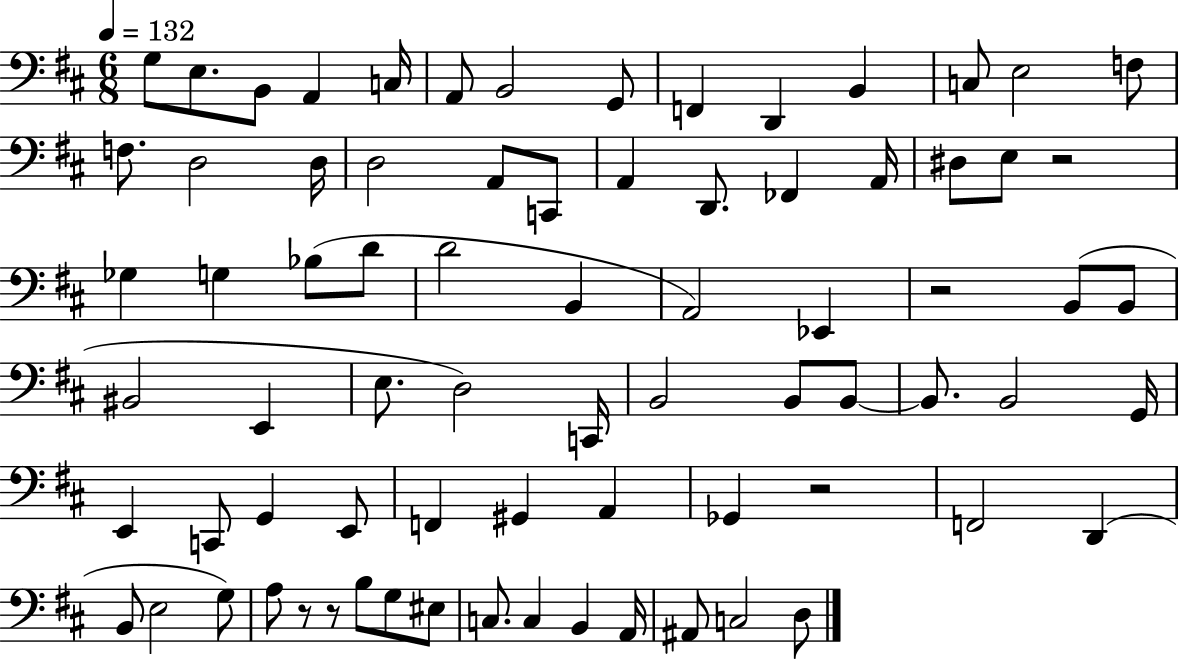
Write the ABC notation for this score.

X:1
T:
M:6/8
L:1/8
Q:1/4=132
K:D clef=bass
G, E,3/2 B,, A,,2 =C,/2 | A,, B,,4 G,, | =F,,2 D,,2 B,,2 | =C, E,4 =F, |
=F,3/2 D,4 D,/2 | D,4 A,, =C,, | A,,2 D,,3/2 _F,,2 A,,/2 | ^D, E, z4 |
_G,2 =G,2 (_B, D | D4 B,,2 | A,,4) _E,,2 | z4 (B,, B,, |
^B,,4 E,,2 | E,3/2 D,4) =C,,/2 | B,,4 B,, B,,- | B,,3/2 B,,4 G,,/2 |
E,,2 =C,, G,,2 E,, | =F,,2 ^G,,2 A,,2 | _G,,2 z4 | =F,,4 (D,,2 |
B,, E,4 G,) | A, z z B, G, ^E, | =C,3/2 =C,2 B,,2 A,,/2 | ^A,, =C,4 D, |]